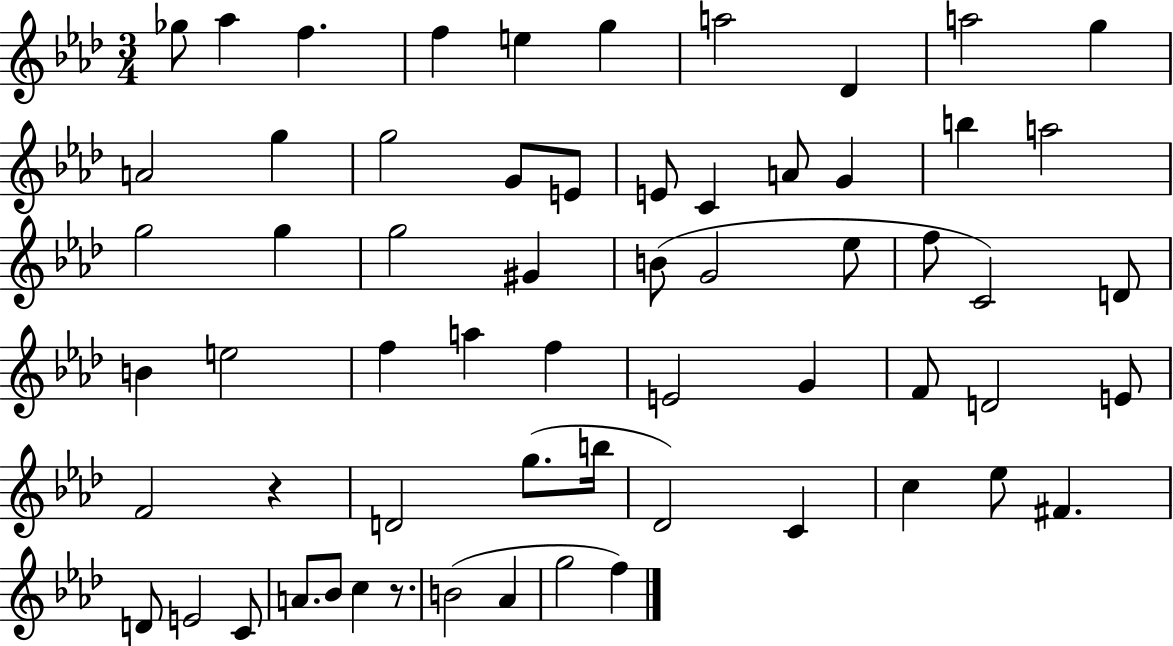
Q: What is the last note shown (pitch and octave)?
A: F5